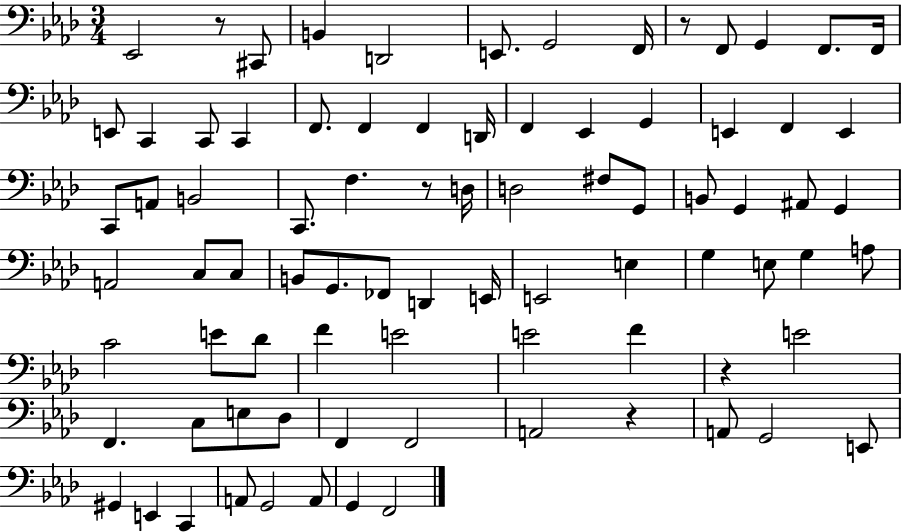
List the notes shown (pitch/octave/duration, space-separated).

Eb2/h R/e C#2/e B2/q D2/h E2/e. G2/h F2/s R/e F2/e G2/q F2/e. F2/s E2/e C2/q C2/e C2/q F2/e. F2/q F2/q D2/s F2/q Eb2/q G2/q E2/q F2/q E2/q C2/e A2/e B2/h C2/e. F3/q. R/e D3/s D3/h F#3/e G2/e B2/e G2/q A#2/e G2/q A2/h C3/e C3/e B2/e G2/e. Fb2/e D2/q E2/s E2/h E3/q G3/q E3/e G3/q A3/e C4/h E4/e Db4/e F4/q E4/h E4/h F4/q R/q E4/h F2/q. C3/e E3/e Db3/e F2/q F2/h A2/h R/q A2/e G2/h E2/e G#2/q E2/q C2/q A2/e G2/h A2/e G2/q F2/h